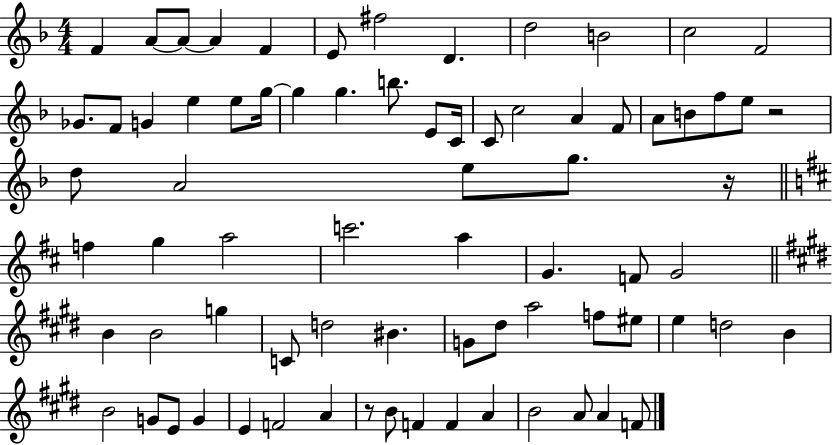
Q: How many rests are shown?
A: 3